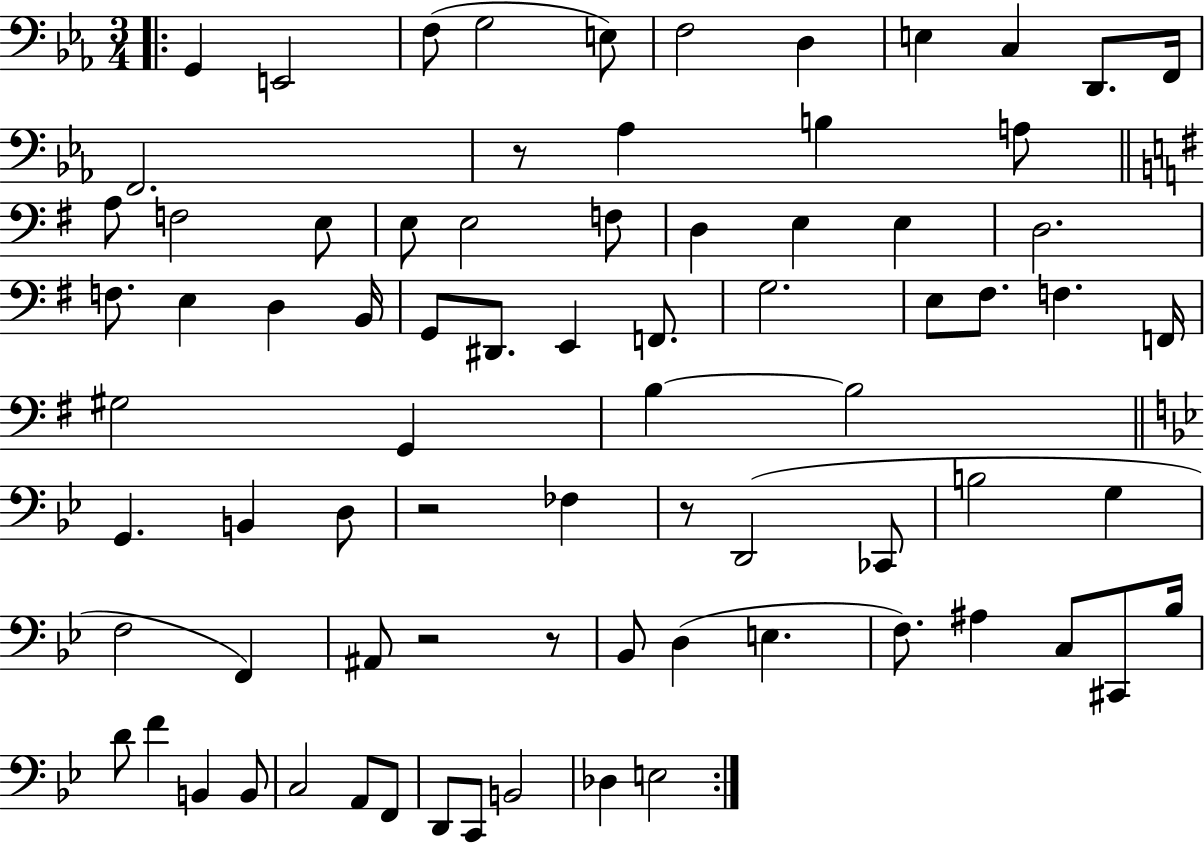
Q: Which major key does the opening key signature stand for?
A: Eb major